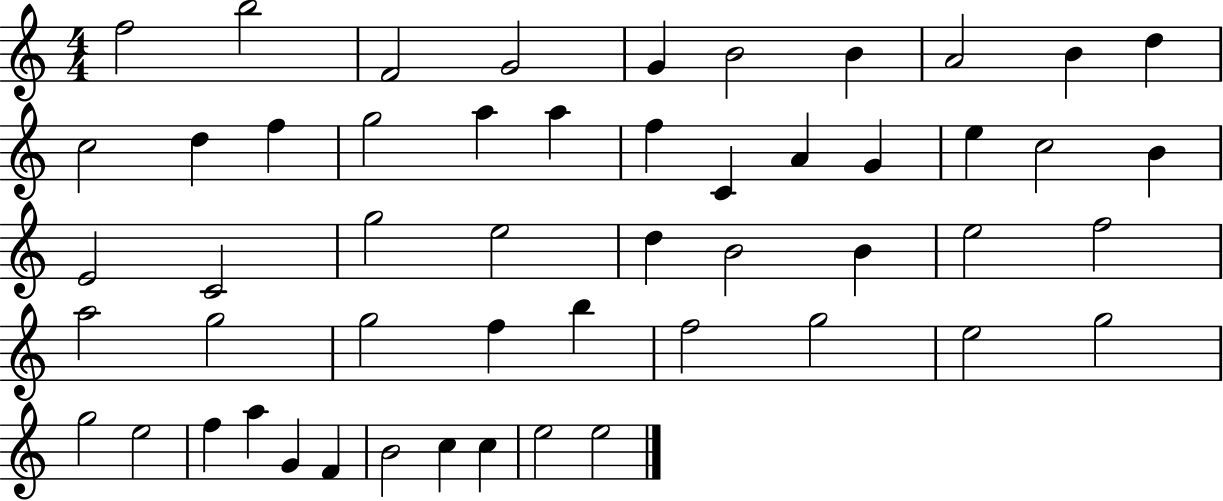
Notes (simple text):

F5/h B5/h F4/h G4/h G4/q B4/h B4/q A4/h B4/q D5/q C5/h D5/q F5/q G5/h A5/q A5/q F5/q C4/q A4/q G4/q E5/q C5/h B4/q E4/h C4/h G5/h E5/h D5/q B4/h B4/q E5/h F5/h A5/h G5/h G5/h F5/q B5/q F5/h G5/h E5/h G5/h G5/h E5/h F5/q A5/q G4/q F4/q B4/h C5/q C5/q E5/h E5/h